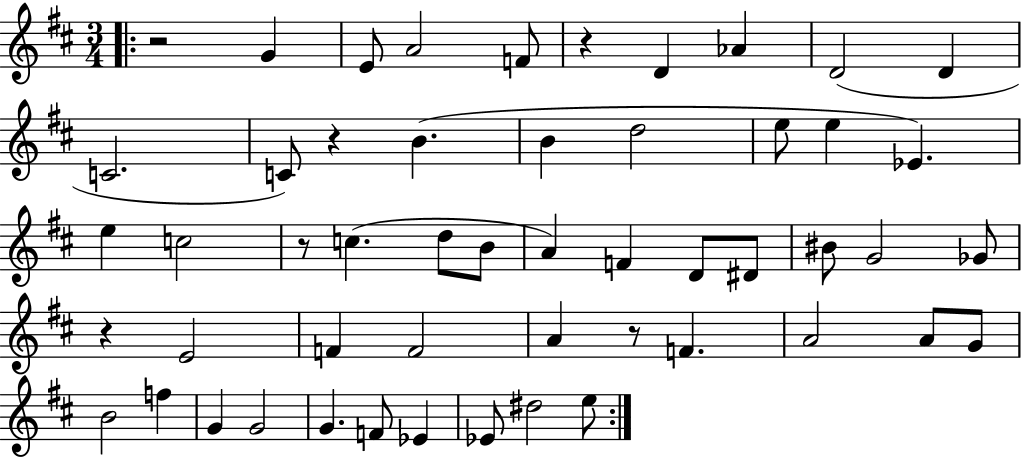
X:1
T:
M:3/4
L:1/8
K:D
|: z4 G2 | E A4 =F | z2 D2 _A2 | (D4 D2 |
=C6 | =C) z2 (B3 | B2 d4 | e e2 _E3) |
e2 =c4 | z (=c3 d B | A2) =F2 D ^D | ^B G4 _G |
z2 E4 | =F2 =F4 | A2 z =F3 | A4 A G |
B4 =f2 | G2 G4 | G3 =F _E2 | _E ^d4 =e :|